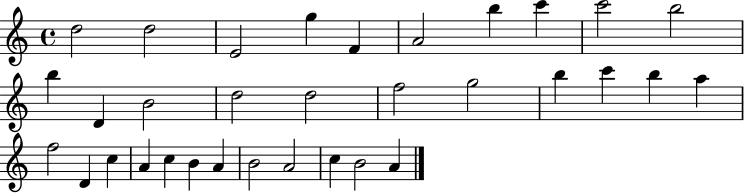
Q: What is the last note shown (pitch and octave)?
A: A4